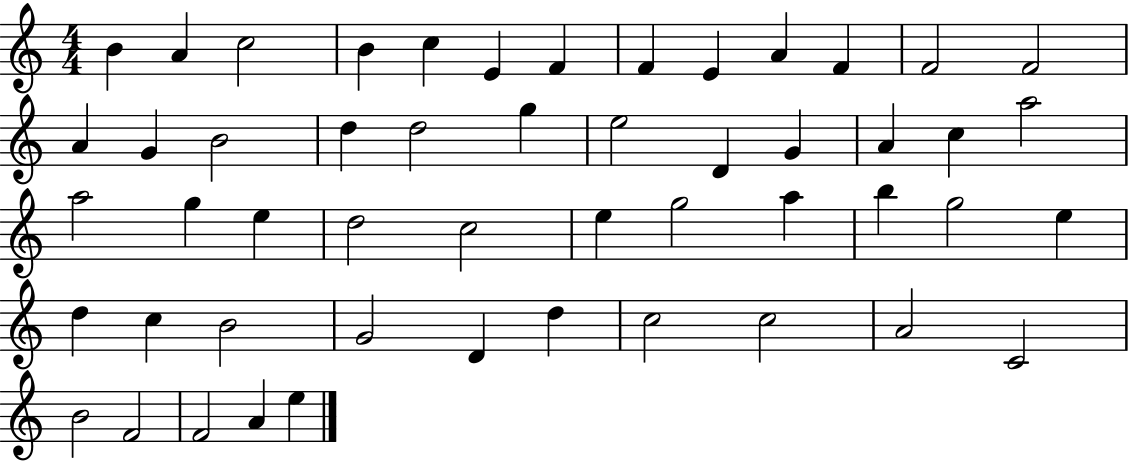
X:1
T:
M:4/4
L:1/8
K:C
B2 A2 c4 | B2 c2 E2 F2 | F2 E2 A2 F2 | F4 F4 |
A2 G2 B4 | d2 d4 g2 | e4 D2 G2 | A2 c2 a4 |
a4 g2 e2 | d4 c4 | e2 g4 a2 | b2 g4 e2 |
d2 c2 B4 | G4 D2 d2 | c4 c4 | A4 C4 |
B4 F4 | F4 A2 e2 |]